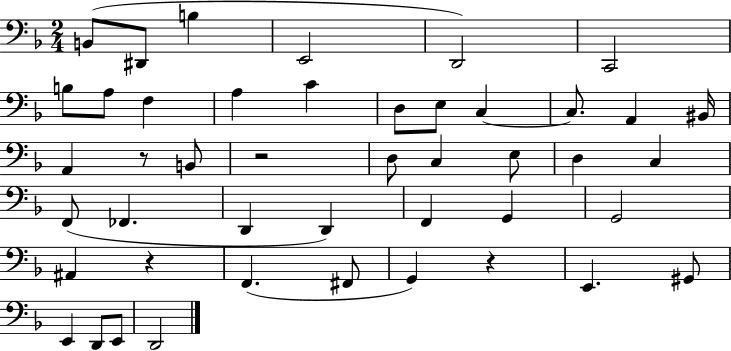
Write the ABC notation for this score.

X:1
T:
M:2/4
L:1/8
K:F clef=bass
(=B,, ^D,, =B,2 | E,,4 | D,,4) | C,,4 |
=B, A, F,2 | A,2 C2 | D, E, C,2- | C,3/2 A,,2 ^B,,/2 |
A,,2 z =B,, | z4 | D, C,2 E, | D,2 C,2 |
(F,, _F,,3 | D,,2 D,,2) | F,,2 G,,2 | G,,4 |
^A,,2 z2 | (F,,3 ^F,, | G,,2) z2 | E,,3 ^G,, |
E,,2 D,, E,, | D,,4 |]